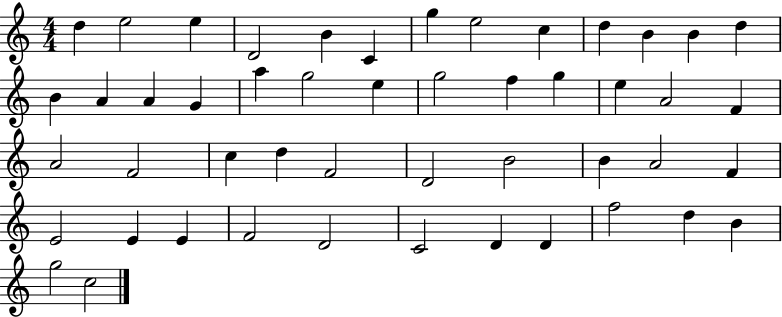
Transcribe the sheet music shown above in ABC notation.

X:1
T:
M:4/4
L:1/8
K:C
d2 e4 e2 | D4 B2 C2 | g2 e4 c2 | d2 B2 B2 d2 |
B2 A2 A2 G2 | a2 g4 e2 | g4 f2 g2 | e2 A4 F2 |
A4 F4 | c2 d2 F4 | D4 B4 | B2 A4 F2 |
E4 E2 E2 | F4 D4 | C4 D2 D2 | f4 d2 B2 |
g4 c4 |]